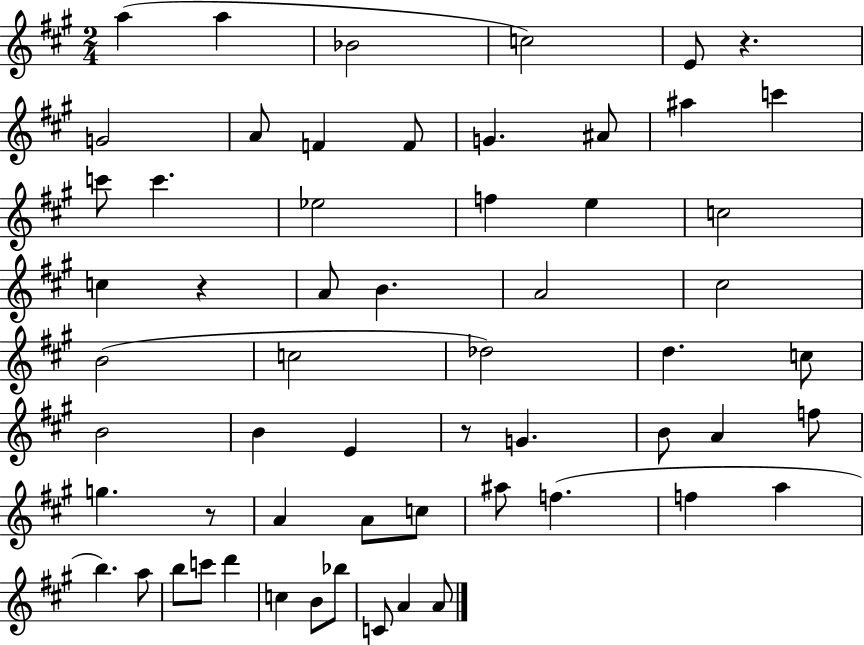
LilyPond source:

{
  \clef treble
  \numericTimeSignature
  \time 2/4
  \key a \major
  a''4( a''4 | bes'2 | c''2) | e'8 r4. | \break g'2 | a'8 f'4 f'8 | g'4. ais'8 | ais''4 c'''4 | \break c'''8 c'''4. | ees''2 | f''4 e''4 | c''2 | \break c''4 r4 | a'8 b'4. | a'2 | cis''2 | \break b'2( | c''2 | des''2) | d''4. c''8 | \break b'2 | b'4 e'4 | r8 g'4. | b'8 a'4 f''8 | \break g''4. r8 | a'4 a'8 c''8 | ais''8 f''4.( | f''4 a''4 | \break b''4.) a''8 | b''8 c'''8 d'''4 | c''4 b'8 bes''8 | c'8 a'4 a'8 | \break \bar "|."
}